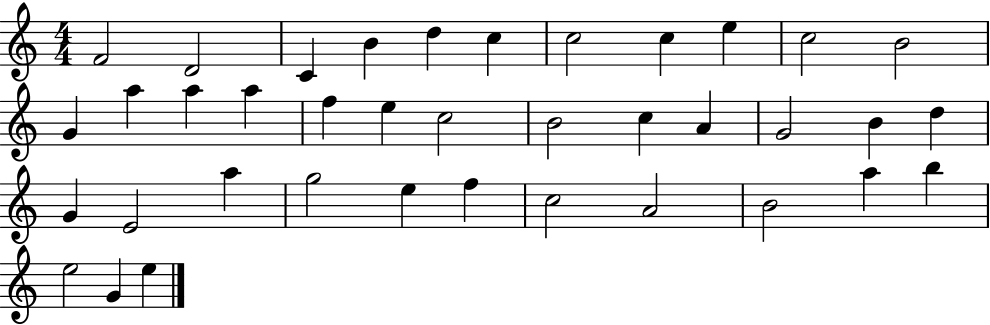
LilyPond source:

{
  \clef treble
  \numericTimeSignature
  \time 4/4
  \key c \major
  f'2 d'2 | c'4 b'4 d''4 c''4 | c''2 c''4 e''4 | c''2 b'2 | \break g'4 a''4 a''4 a''4 | f''4 e''4 c''2 | b'2 c''4 a'4 | g'2 b'4 d''4 | \break g'4 e'2 a''4 | g''2 e''4 f''4 | c''2 a'2 | b'2 a''4 b''4 | \break e''2 g'4 e''4 | \bar "|."
}